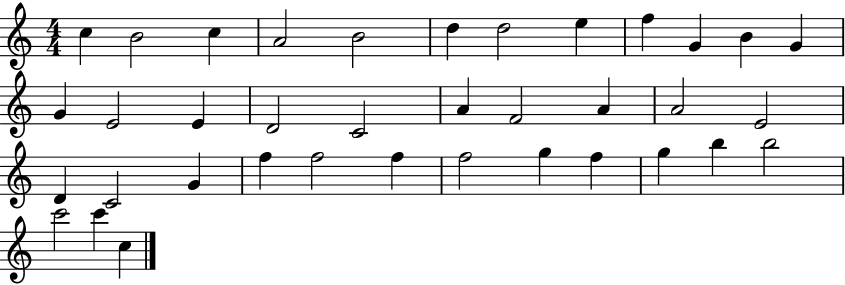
C5/q B4/h C5/q A4/h B4/h D5/q D5/h E5/q F5/q G4/q B4/q G4/q G4/q E4/h E4/q D4/h C4/h A4/q F4/h A4/q A4/h E4/h D4/q C4/h G4/q F5/q F5/h F5/q F5/h G5/q F5/q G5/q B5/q B5/h C6/h C6/q C5/q